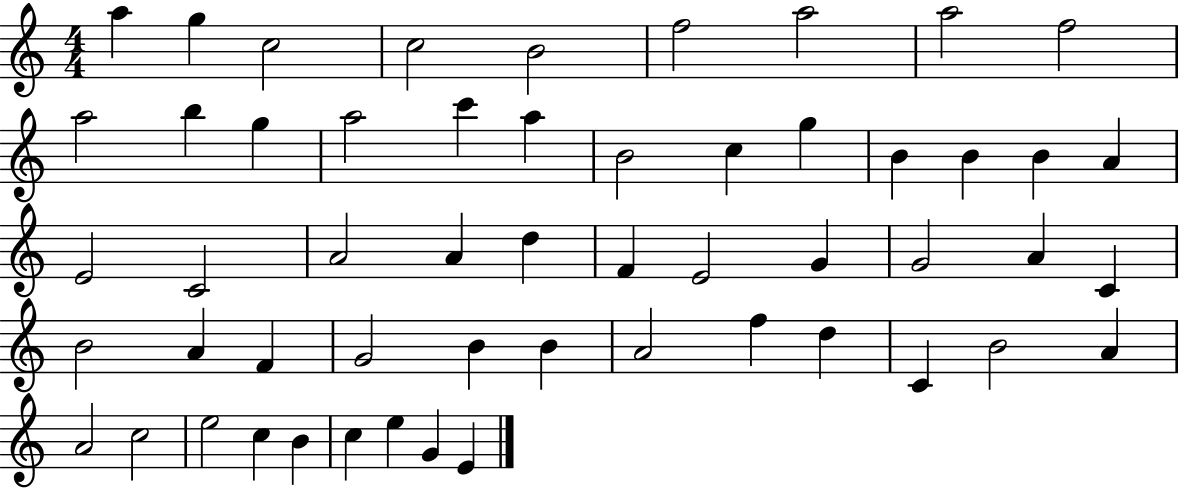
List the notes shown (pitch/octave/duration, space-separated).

A5/q G5/q C5/h C5/h B4/h F5/h A5/h A5/h F5/h A5/h B5/q G5/q A5/h C6/q A5/q B4/h C5/q G5/q B4/q B4/q B4/q A4/q E4/h C4/h A4/h A4/q D5/q F4/q E4/h G4/q G4/h A4/q C4/q B4/h A4/q F4/q G4/h B4/q B4/q A4/h F5/q D5/q C4/q B4/h A4/q A4/h C5/h E5/h C5/q B4/q C5/q E5/q G4/q E4/q